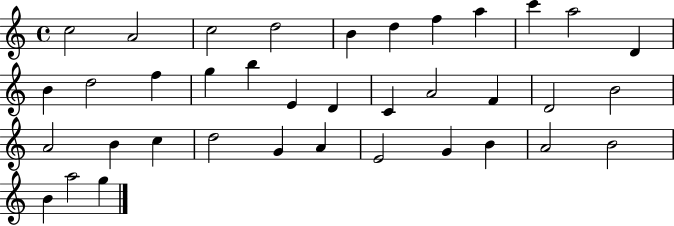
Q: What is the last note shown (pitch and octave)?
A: G5